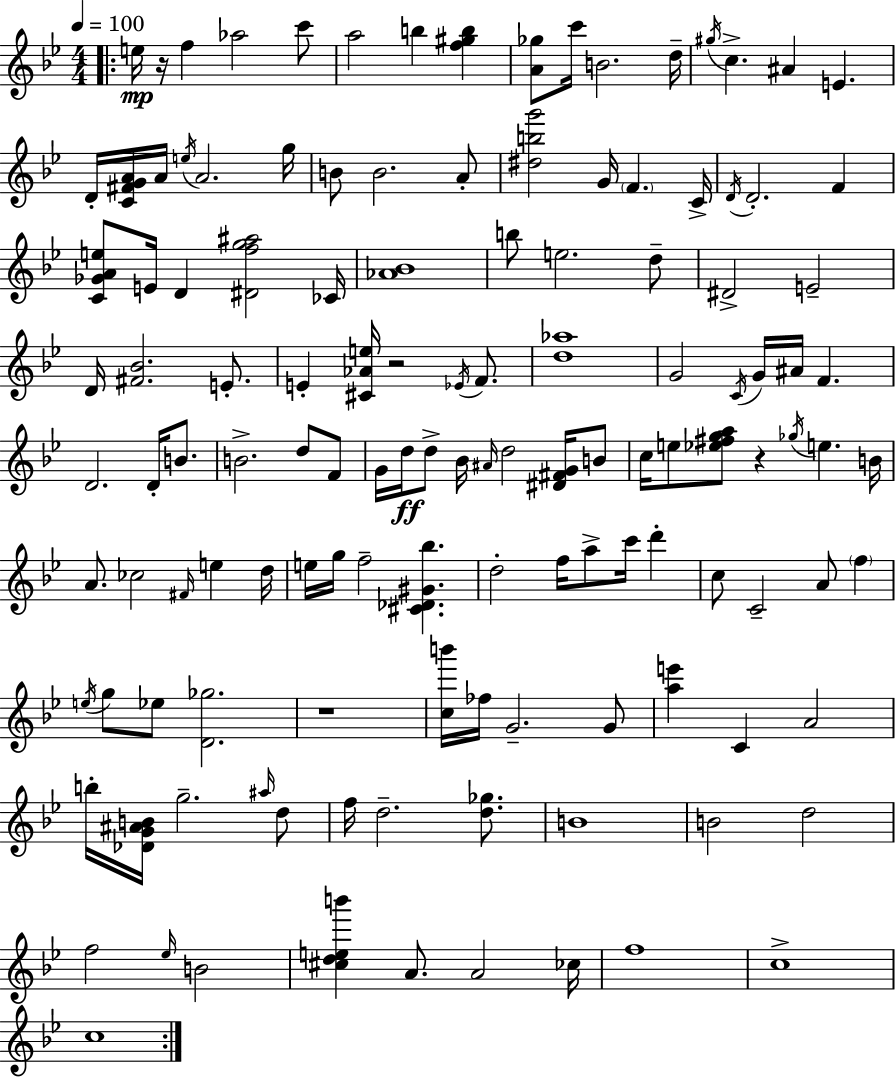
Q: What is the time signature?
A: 4/4